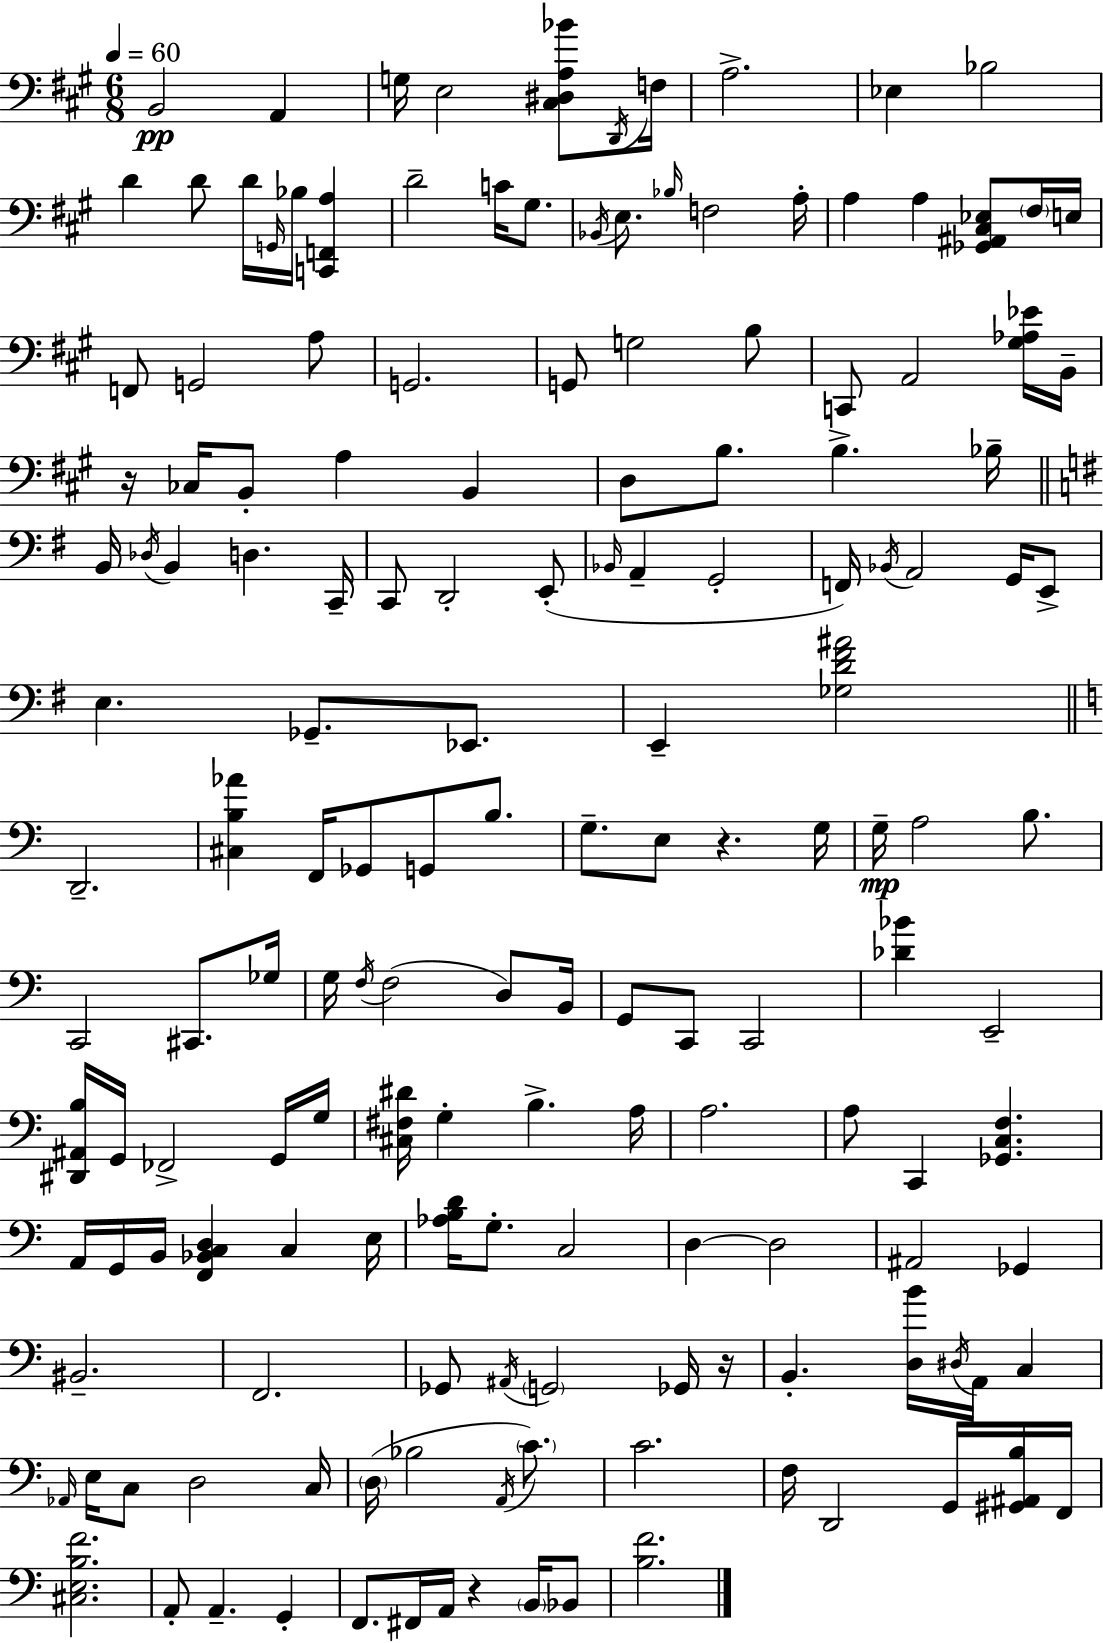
{
  \clef bass
  \numericTimeSignature
  \time 6/8
  \key a \major
  \tempo 4 = 60
  b,2\pp a,4 | g16 e2 <cis dis a bes'>8 \acciaccatura { d,16 } f16 | a2.-> | ees4 bes2 | \break d'4 d'8 d'16 \grace { g,16 } bes16 <c, f, a>4 | d'2-- c'16 gis8. | \acciaccatura { bes,16 } e8. \grace { bes16 } f2 a16-. | a4 a4 <ges, ais, cis ees>8 \parenthesize fis16 e16 | \break f,8 g,2 a8 | g,2. | g,8 g2 b8 | c,8 a,2 <gis aes ees'>16 b,16-- | \break r16 ces16 b,8-. a4 b,4 | d8 b8. b4.-> bes16-- | \bar "||" \break \key g \major b,16 \acciaccatura { des16 } b,4 d4. c,16-- | c,8 d,2-. e,8-.( | \grace { bes,16 } a,4-- g,2-. | f,16) \acciaccatura { bes,16 } a,2 g,16 e,8-> | \break e4. ges,8.-- ees,8. | e,4-- <ges d' fis' ais'>2 | \bar "||" \break \key c \major d,2.-- | <cis b aes'>4 f,16 ges,8 g,8 b8. | g8.-- e8 r4. g16 | g16--\mp a2 b8. | \break c,2 cis,8. ges16 | g16 \acciaccatura { f16 }( f2 d8) b,16 | g,8 c,8 c,2 | <des' bes'>4 e,2-- | \break <dis, ais, b>16 g,16 fes,2-> g,16 g16 | <cis fis dis'>16 g4-. b4.-> a16 | a2. | a8 c,4 <ges, c f>4. | \break a,16 g,16 b,16 <f, bes, c d>4 c4 e16 | <aes b d'>16 g8.-. c2 | d4~ d2 | ais,2 ges,4 | \break bis,2.-- | f,2. | ges,8 \acciaccatura { ais,16 } \parenthesize g,2 ges,16 r16 | b,4.-. <d b'>16 \acciaccatura { dis16 } a,16 c4 | \break \grace { aes,16 } e16 c8 d2 c16 | \parenthesize d16( bes2 \acciaccatura { a,16 } \parenthesize c'8.) | c'2. | f16 d,2 g,16 <gis, ais, b>16 f,16 | \break <cis e b f'>2. | a,8-. a,4.-- g,4-. | f,8. fis,16 a,16 r4 \parenthesize b,16 bes,8 | <b f'>2. | \break \bar "|."
}